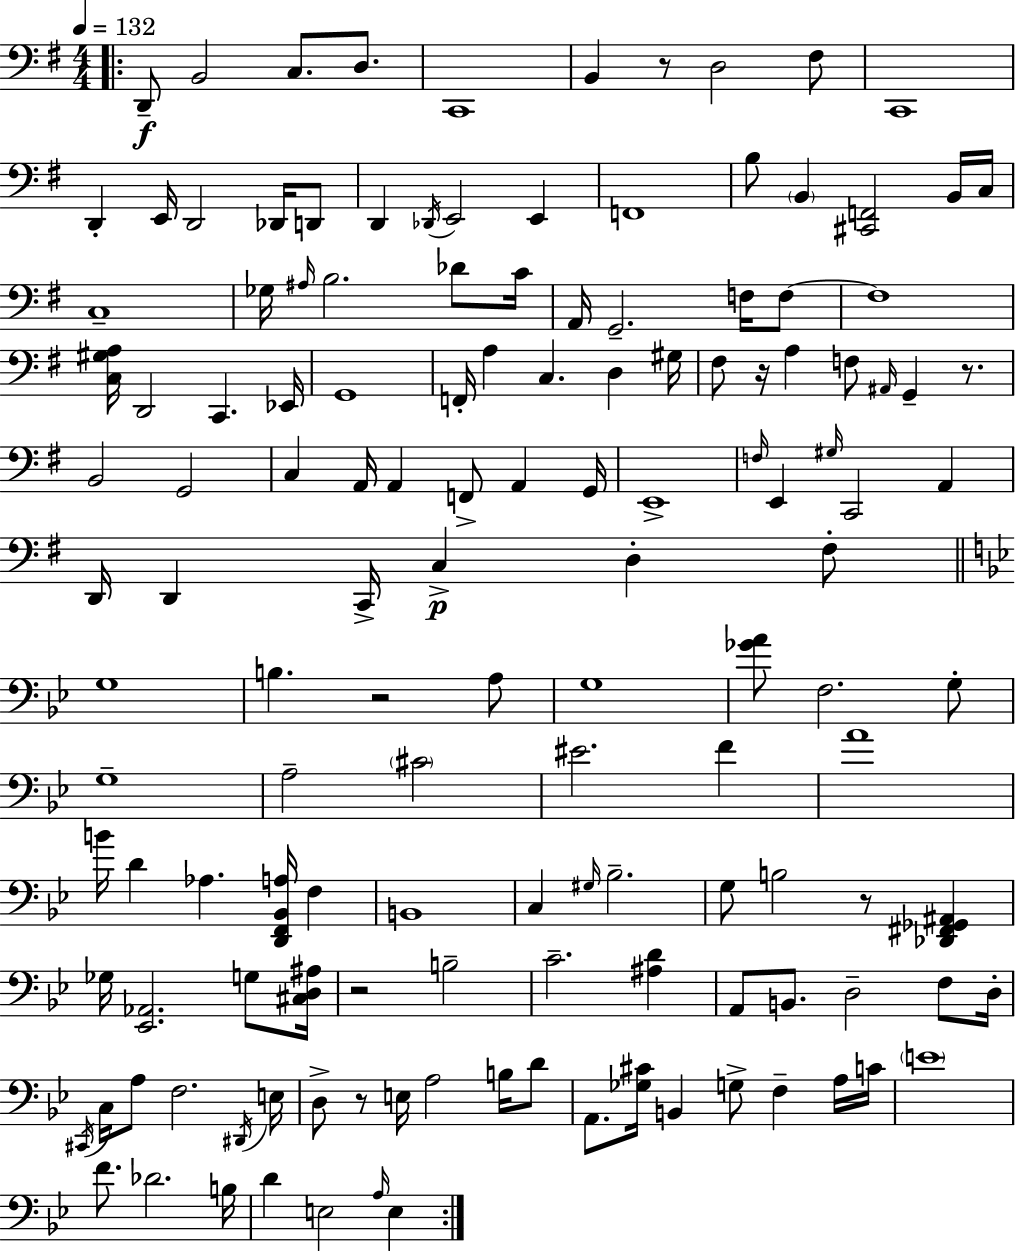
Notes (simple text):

D2/e B2/h C3/e. D3/e. C2/w B2/q R/e D3/h F#3/e C2/w D2/q E2/s D2/h Db2/s D2/e D2/q {Db2/s} E2/h E2/q F2/w B3/e B2/q [C#2,F2]/h B2/s C3/s C3/w Gb3/s {A#3/s} B3/h. Db4/e C4/s A2/s G2/h. F3/s F3/e F3/w [C3,G#3,A3]/s D2/h C2/q. Eb2/s G2/w F2/s A3/q C3/q. D3/q G#3/s F#3/e R/s A3/q F3/e {A#2/s} G2/q R/e. B2/h G2/h C3/q A2/s A2/q F2/e A2/q G2/s E2/w {F3/s} E2/q {G#3/s} C2/h A2/q D2/s D2/q C2/s C3/q D3/q F#3/e G3/w B3/q. R/h A3/e G3/w [Gb4,A4]/e F3/h. G3/e G3/w A3/h C#4/h E#4/h. F4/q A4/w B4/s D4/q Ab3/q. [D2,F2,Bb2,A3]/s F3/q B2/w C3/q {G#3/s} Bb3/h. G3/e B3/h R/e [Db2,F#2,Gb2,A#2]/q Gb3/s [Eb2,Ab2]/h. G3/e [C#3,D3,A#3]/s R/h B3/h C4/h. [A#3,D4]/q A2/e B2/e. D3/h F3/e D3/s {C#2/s} C3/s A3/e F3/h. {D#2/s} E3/s D3/e R/e E3/s A3/h B3/s D4/e A2/e. [Gb3,C#4]/s B2/q G3/e F3/q A3/s C4/s E4/w F4/e. Db4/h. B3/s D4/q E3/h {A3/s} E3/q